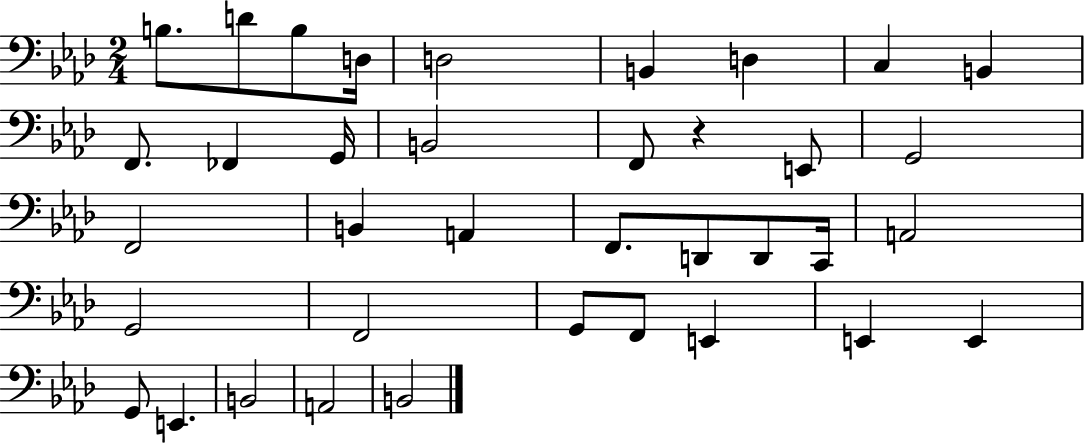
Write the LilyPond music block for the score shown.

{
  \clef bass
  \numericTimeSignature
  \time 2/4
  \key aes \major
  b8. d'8 b8 d16 | d2 | b,4 d4 | c4 b,4 | \break f,8. fes,4 g,16 | b,2 | f,8 r4 e,8 | g,2 | \break f,2 | b,4 a,4 | f,8. d,8 d,8 c,16 | a,2 | \break g,2 | f,2 | g,8 f,8 e,4 | e,4 e,4 | \break g,8 e,4. | b,2 | a,2 | b,2 | \break \bar "|."
}